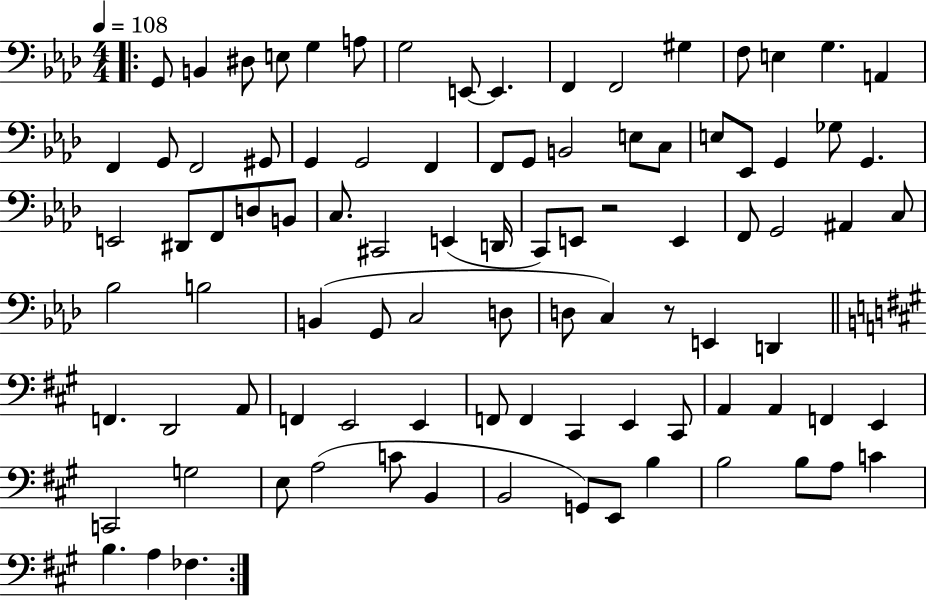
{
  \clef bass
  \numericTimeSignature
  \time 4/4
  \key aes \major
  \tempo 4 = 108
  \repeat volta 2 { \bar ".|:" g,8 b,4 dis8 e8 g4 a8 | g2 e,8~ e,4. | f,4 f,2 gis4 | f8 e4 g4. a,4 | \break f,4 g,8 f,2 gis,8 | g,4 g,2 f,4 | f,8 g,8 b,2 e8 c8 | e8 ees,8 g,4 ges8 g,4. | \break e,2 dis,8 f,8 d8 b,8 | c8. cis,2 e,4( d,16 | c,8) e,8 r2 e,4 | f,8 g,2 ais,4 c8 | \break bes2 b2 | b,4( g,8 c2 d8 | d8 c4) r8 e,4 d,4 | \bar "||" \break \key a \major f,4. d,2 a,8 | f,4 e,2 e,4 | f,8 f,4 cis,4 e,4 cis,8 | a,4 a,4 f,4 e,4 | \break c,2 g2 | e8 a2( c'8 b,4 | b,2 g,8) e,8 b4 | b2 b8 a8 c'4 | \break b4. a4 fes4. | }
}